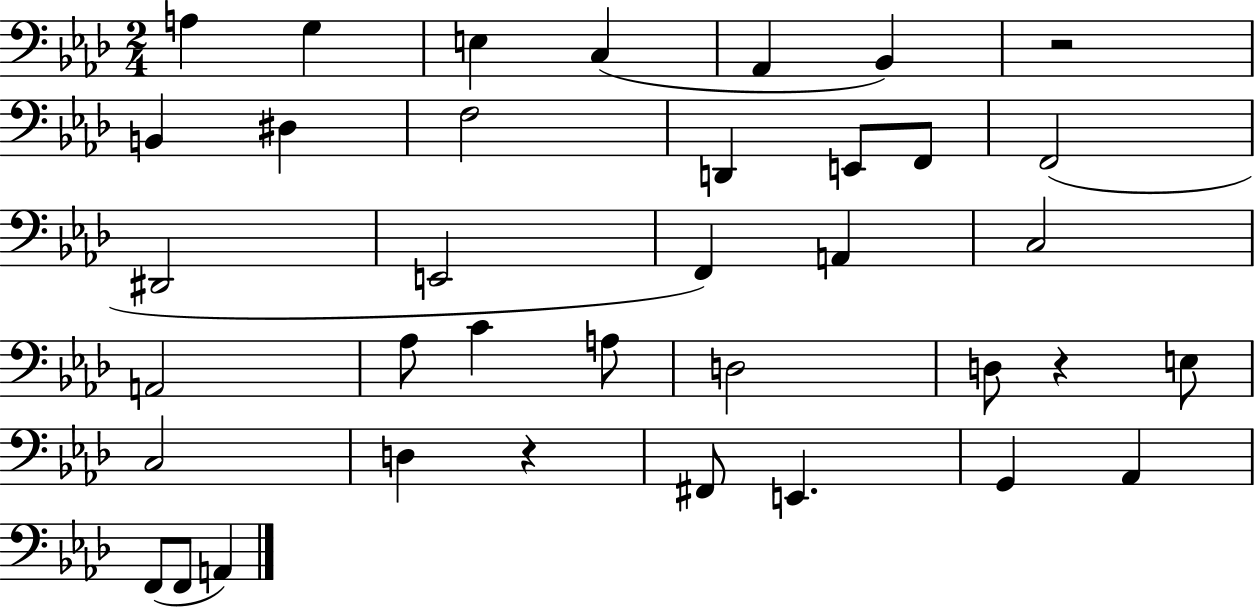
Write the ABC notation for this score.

X:1
T:
M:2/4
L:1/8
K:Ab clef=bass
=A,2 G,2 | =E,2 (C,2 | A,,2 B,,2) | z4 |
=B,,2 ^D,2 | F,4 | =D,,2 =E,, F,, | (F,,4 |
^D,,4 | =E,,4 | F,,2) =A,,2 | C,4 |
=A,,4 | A, C2 =A, | =D,4 | =D, z2 =E, |
C,4 | =D,2 z2 | ^F,, =E,,3 | G,,2 A,,2 |
(F,, F,, =A,,2) |]